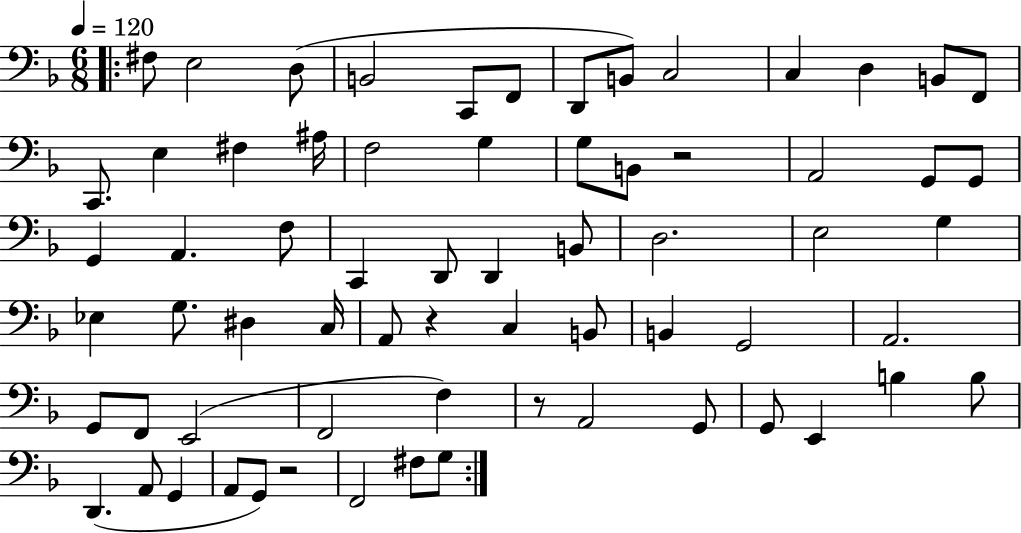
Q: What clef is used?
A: bass